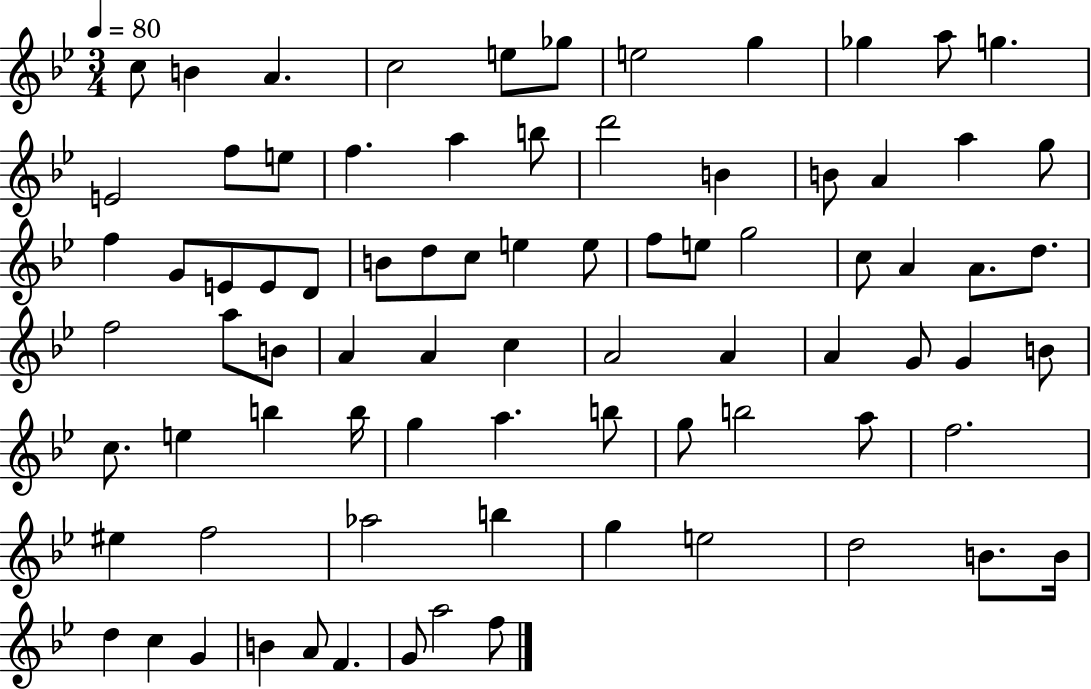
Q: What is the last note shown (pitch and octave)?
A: F5